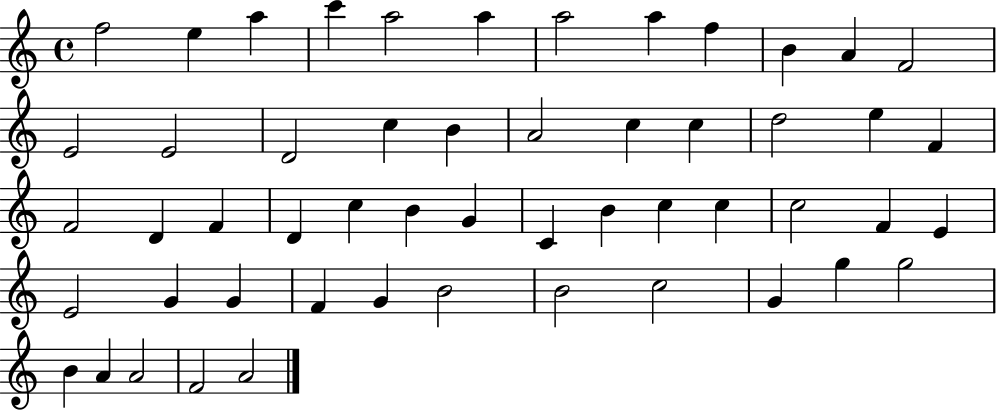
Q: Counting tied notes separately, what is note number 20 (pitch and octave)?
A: C5